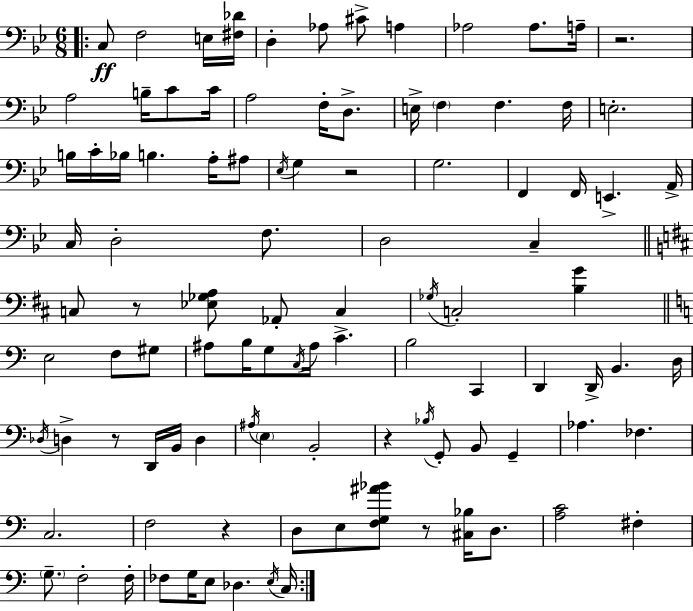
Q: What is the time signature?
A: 6/8